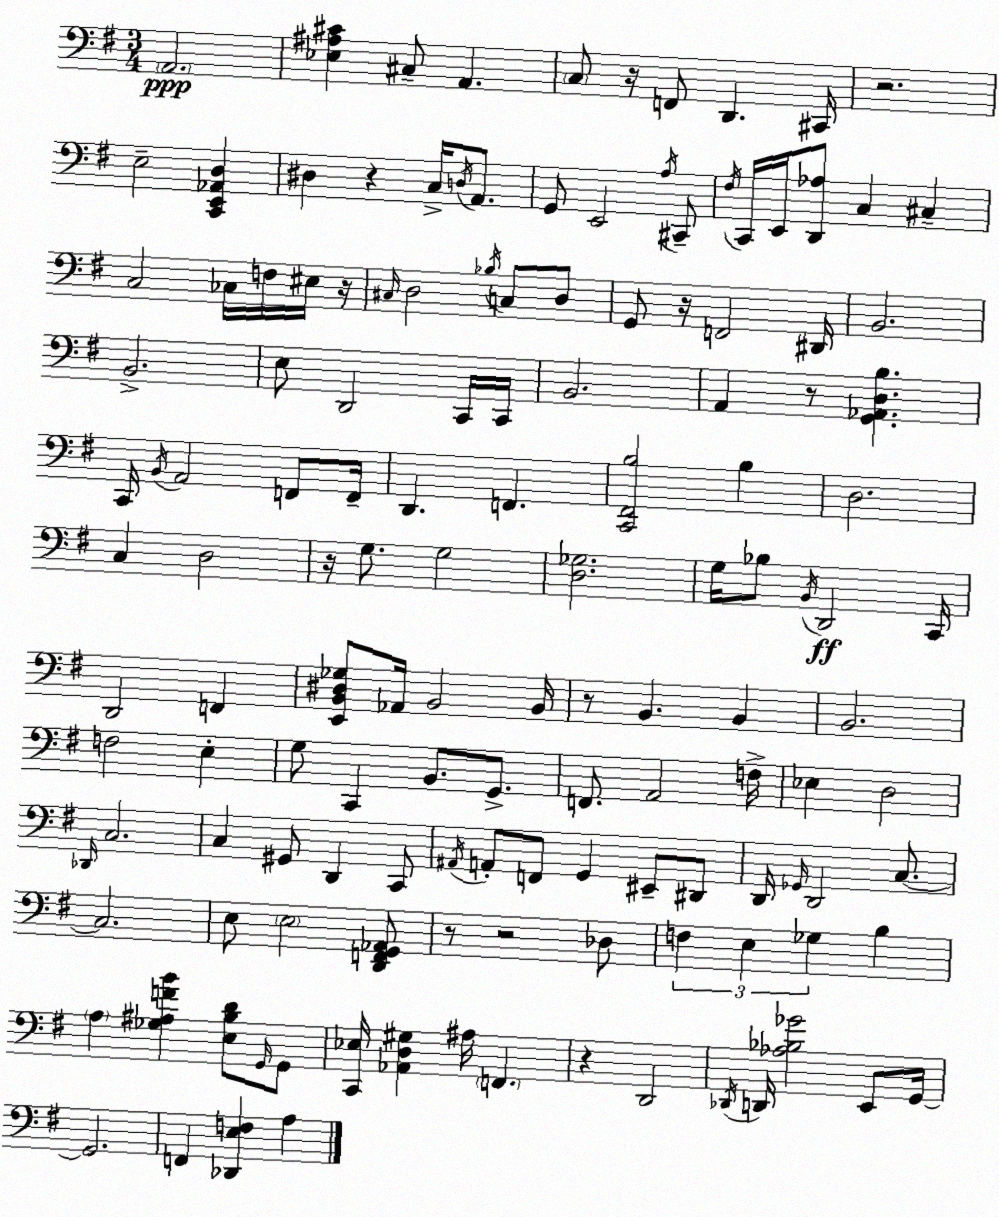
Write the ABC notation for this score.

X:1
T:
M:3/4
L:1/8
K:Em clef=bass
!ppp!A,,6 | [_E,^A,^C]2 !tenuto!^C, =A,,3 | C, z/2 =F,, D,,3 ^C,,/2 | z6 |
!tenuto!E,4 [C,,E,,_A,,D,]2 | ^D,2 z2 !accent!C,/2 {/=D,/2} A,,3/2 | G,, E,,4 {/A,/2} !tenuto!^C,, | {/F,/2} C,,/2 E,,/2 [D,,_A,] C,2 !tenuto!^C,2 |
C,4 _C,/2 =F,/2 ^E,/2 z/2 | {^C,/2} D,4 {/_B,/2} =C, D, | G,, z/2 =F,,4 ^D,,/2 | B,,6 |
!accent!B,,6 | E, D,,4 C,,/2 C,,/2 | B,,6 | A,,2 z [G,,_A,,D,B,]3 |
C,,/2 {/B,,/2} A,,4 =F,, !tenuto!=F,,/2 | D,,3 =F,,3 | [C,,F,,B,]4 B,2 | D,6 |
C,2 D,4 | z/2 G,3/2 G,4 | [D,_G,]6 | G,/2 _B, {/=B,,/2} !ff!D,,4 C,,/2 |
D,,4 =F,,2 | [E,,B,,^D,_G,] _A,,/2 B,,4 B,,/2 | z B,,3 B,,2 | B,,6 |
=F,4 .E,2 | G, C,,2 B,,3/2 !accent!G,,3/2 | =F,,3/2 A,,4 !accent!=F,/2 | _E,2 D,4 |
{_D,,/2} C,6 | C,2 ^G,, D,,2 C,, | {/^A,,/2} .=A,, =F,, G,,2 !tenuto!^E,, ^D,, | D,,/2 {_G,,/2} D,,4 C,3/2- |
C,6 | E, E,4 [D,,=F,,G,,_A,,] | z z4 _D, | (3=F,2 E,2 _G,2 B,2 |
A,2 [_G,^A,=FB]2 [E,B,D] {=G,,/2} =G,, | [C,,_E,]/2 [_A,,D,^G,]2 ^A,/2 =F,,3 | z2 D,,4 | {/_D,,/2} =D,,/2 [_A,_B,_G]4 E,, =G,,/2- |
G,,6 | =F,,2 [_D,,E,=F,]2 A,2 |]